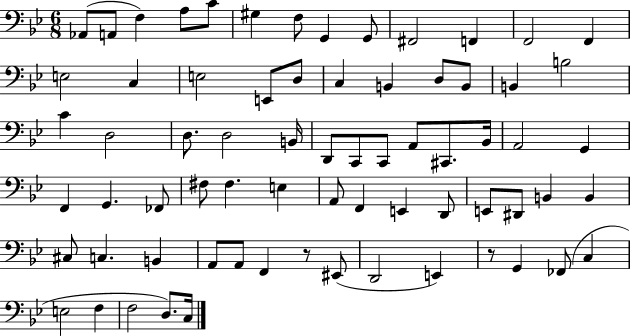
{
  \clef bass
  \numericTimeSignature
  \time 6/8
  \key bes \major
  aes,8( a,8 f4) a8 c'8 | gis4 f8 g,4 g,8 | fis,2 f,4 | f,2 f,4 | \break e2 c4 | e2 e,8 d8 | c4 b,4 d8 b,8 | b,4 b2 | \break c'4 d2 | d8. d2 b,16 | d,8 c,8 c,8 a,8 cis,8. bes,16 | a,2 g,4 | \break f,4 g,4. fes,8 | fis8 fis4. e4 | a,8 f,4 e,4 d,8 | e,8 dis,8 b,4 b,4 | \break cis8 c4. b,4 | a,8 a,8 f,4 r8 eis,8( | d,2 e,4) | r8 g,4 fes,8( c4 | \break e2 f4 | f2 d8.) c16 | \bar "|."
}